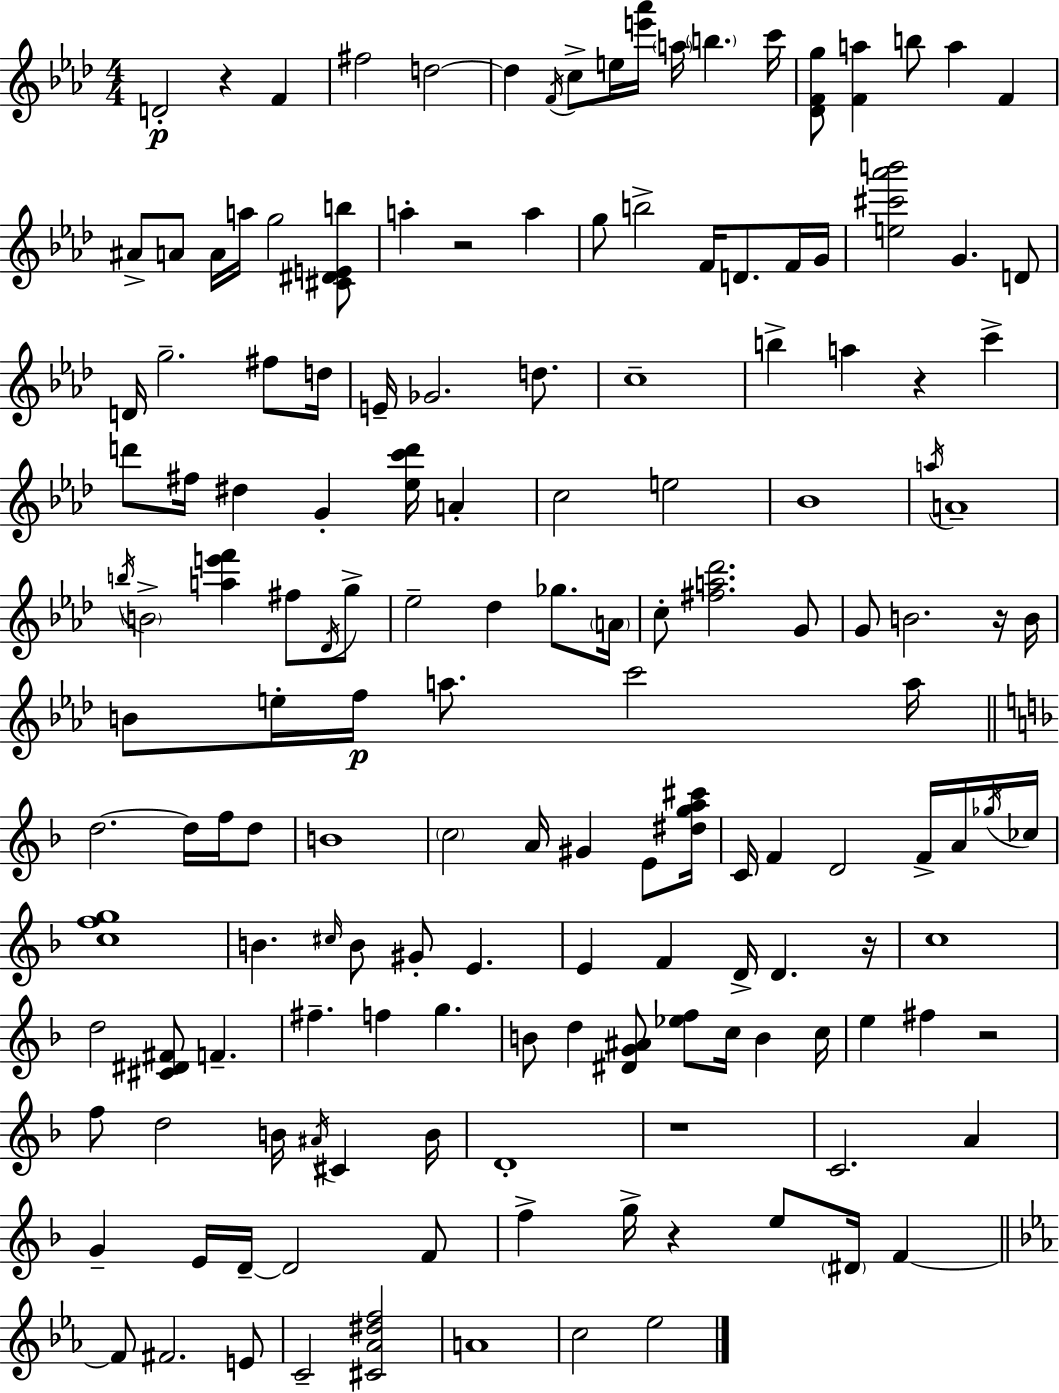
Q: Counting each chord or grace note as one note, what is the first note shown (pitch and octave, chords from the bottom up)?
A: D4